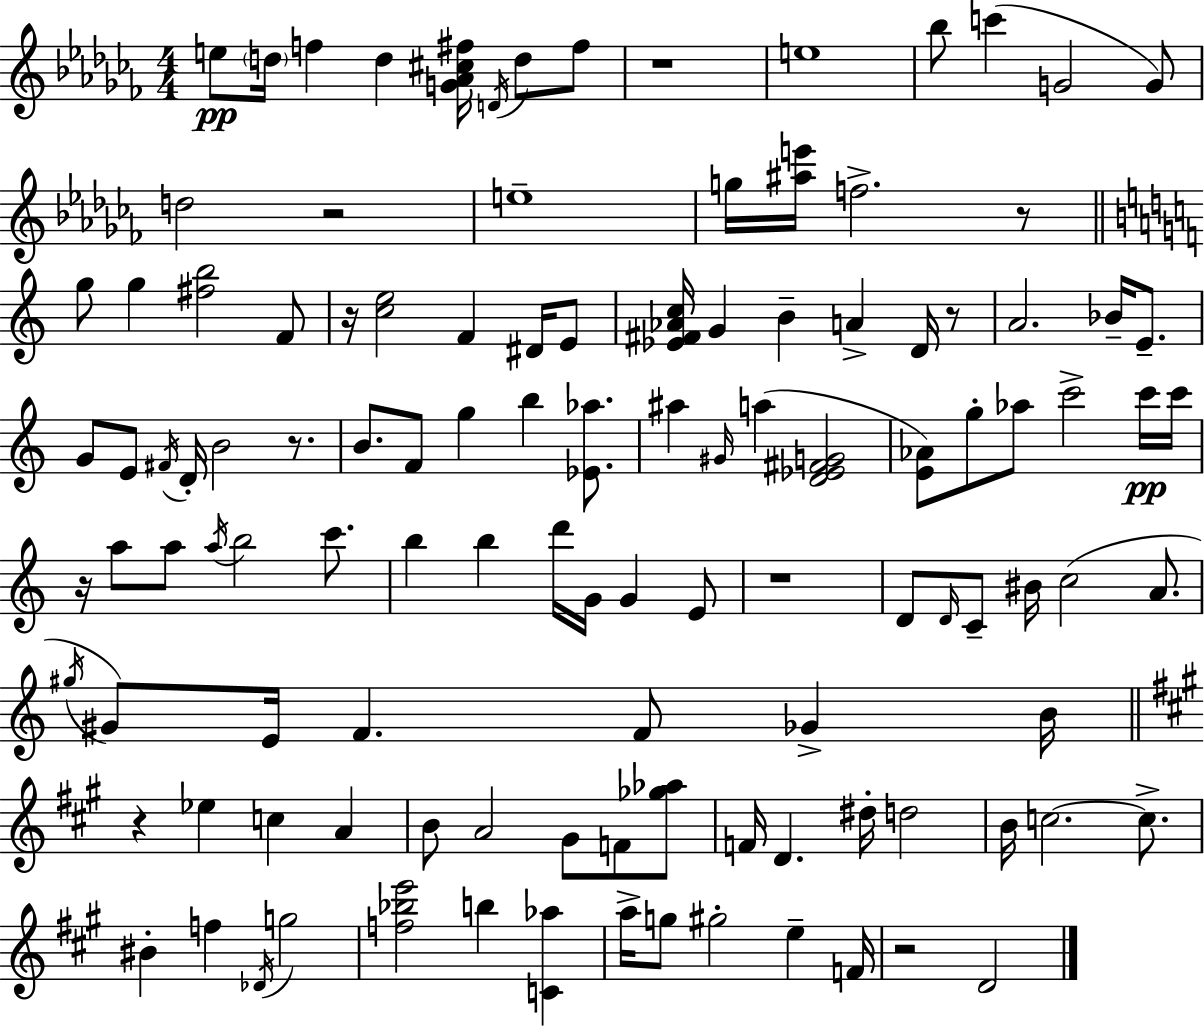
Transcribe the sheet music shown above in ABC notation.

X:1
T:
M:4/4
L:1/8
K:Abm
!pp!=e =d/2 =f2 =d2 [=GA^c^f]/2 {/=D/2} =d ^f | z8 | =e8 | b (=c'2 =G4 =G) |
=d4 z4 | !tenuto!=e8 | =g/2 [^a=e']/2 !accent!=f6 z ||
K:C
g g2 [^fb]4 =F | z/2 [ce]4 F2 ^D/2 E | [_E^F_Ac]/2 G2 !tenuto!B2 !accent!=A2 D/2 z | A6 !tenuto!_B/2 !tenuto!E3/2 |
G E {/^F/2} .D/2 B4 z3/2 | B3/2 F g2 b2 [_E_a]3/2 | ^a2 {^G/2} (=a2 [D_E^F=G]4 | [E_A]) .g _a !accent!c'4 !pp!c'/2 c'/2 |
z/2 a a {/a/2} b4 c'3/2 | b2 b2 d'/2 G/2 G2 E | z8 | D {D/2} !tenuto!C ^B/2 (c4 A3/2 |
{/^g/2} ^G) E/2 F3 F !accent!_G2 B/2 ||
K:A
z2 _e2 =c2 A2 | B A4 G =F [_g_a] | =F/2 D3 .^d/2 =d4 | B/2 =c6- !accent!=c3/2 |
.^B2 =f2 {/_D/2} =g4 | [=f_be']4 =b2 [=C_a]2 | !accent!a/2 =g .^g4 !tenuto!e2 =F/2 | z4 D4 |]